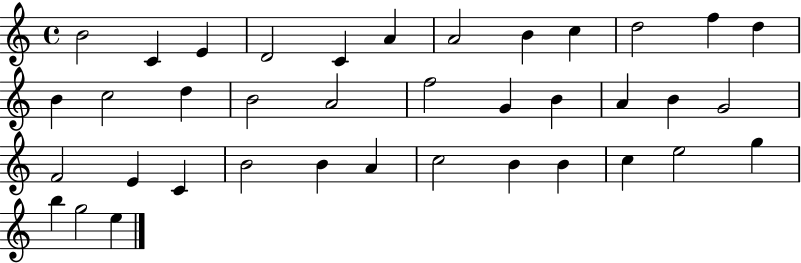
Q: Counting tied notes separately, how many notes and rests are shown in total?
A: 38